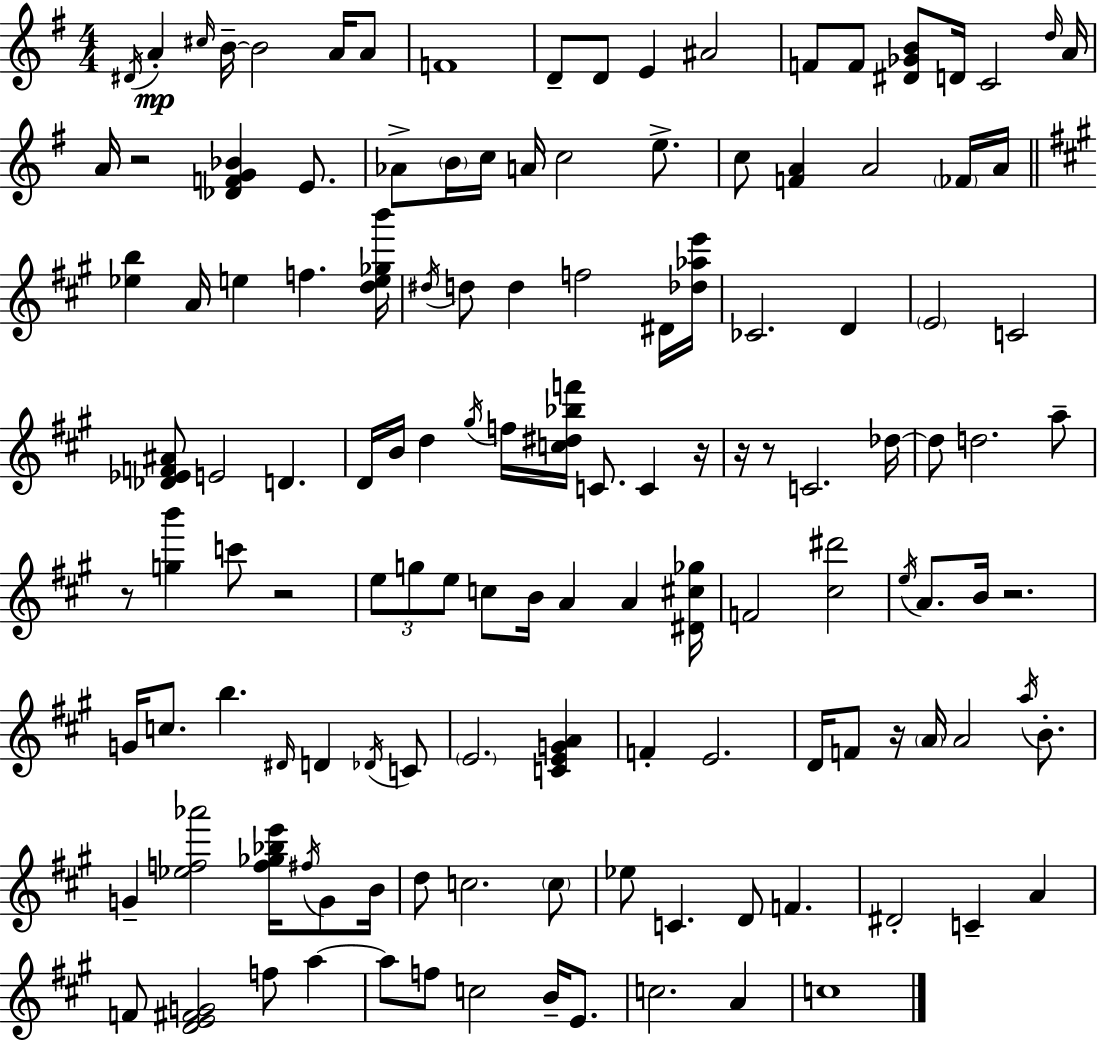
{D#4/s} A4/q {C#5/s} B4/s B4/h A4/s A4/e F4/w D4/e D4/e E4/q A#4/h F4/e F4/e [D#4,Gb4,B4]/e D4/s C4/h {D5/s} A4/s A4/s R/h [Db4,F4,G4,Bb4]/q E4/e. Ab4/e B4/s C5/s A4/s C5/h E5/e. C5/e [F4,A4]/q A4/h Fb4/s A4/s [Eb5,B5]/q A4/s E5/q F5/q. [D5,E5,Gb5,B6]/s {D#5/s} D5/e D5/q F5/h D#4/s [Db5,Ab5,E6]/s Cb4/h. D4/q E4/h C4/h [Db4,Eb4,F4,A#4]/e E4/h D4/q. D4/s B4/s D5/q {G#5/s} F5/s [C5,D#5,Bb5,F6]/s C4/e. C4/q R/s R/s R/e C4/h. Db5/s Db5/e D5/h. A5/e R/e [G5,B6]/q C6/e R/h 3(E5/e G5/e E5/e) C5/e B4/s A4/q A4/q [D#4,C#5,Gb5]/s F4/h [C#5,D#6]/h {E5/s} A4/e. B4/s R/h. G4/s C5/e. B5/q. {D#4/s} D4/q {Db4/s} C4/e E4/h. [C4,E4,G4,A4]/q F4/q E4/h. D4/s F4/e R/s A4/s A4/h {A5/s} B4/e. G4/q [Eb5,F5,Ab6]/h [F5,Gb5,Bb5,E6]/s {F#5/s} G4/e B4/s D5/e C5/h. C5/e Eb5/e C4/q. D4/e F4/q. D#4/h C4/q A4/q F4/e [D4,E4,F#4,G4]/h F5/e A5/q A5/e F5/e C5/h B4/s E4/e. C5/h. A4/q C5/w